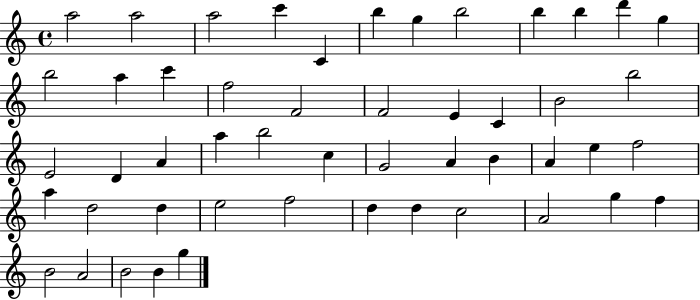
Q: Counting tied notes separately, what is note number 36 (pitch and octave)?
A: D5